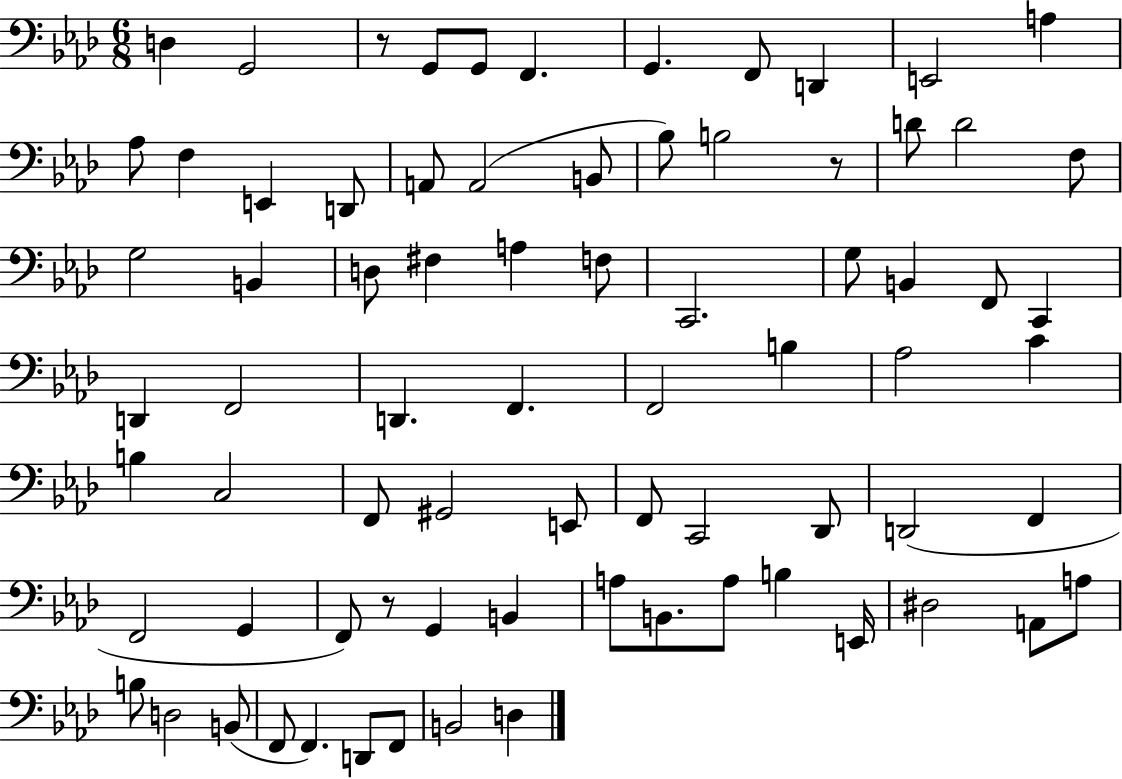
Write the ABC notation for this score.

X:1
T:
M:6/8
L:1/8
K:Ab clef=bass
=D,2 G,,4 | z G,, G,, F,,3 | G,,3 F,, =D,,2 | =E,,4 =A,2 |
A, F,2 =E,,2 =D,, | =A,, (=A,,4 =B,, | B,) =B,4 z | =D =D4 F, |
G,4 =B,,2 | =D, ^F,2 =A,2 =F, | C,,6 | G, =B,,2 F,, C,,2 |
=D,,2 F,,4 | =D,,3 F,,3 | F,,4 =B,2 | A,4 C2 |
=B,2 C,4 | F,, ^G,,4 =E,, | F,, C,,4 D,, | (=D,,4 F,,2 |
F,,4 G,,2 | F,,) z G,,2 =B,,2 | =A, =B,,3/2 =A, =B,2 =E,,/2 | ^D,4 =A,, =A, |
=B, =D,4 (=B,, | F,, F,,3) =D,, F,, | =B,,4 =D,2 |]